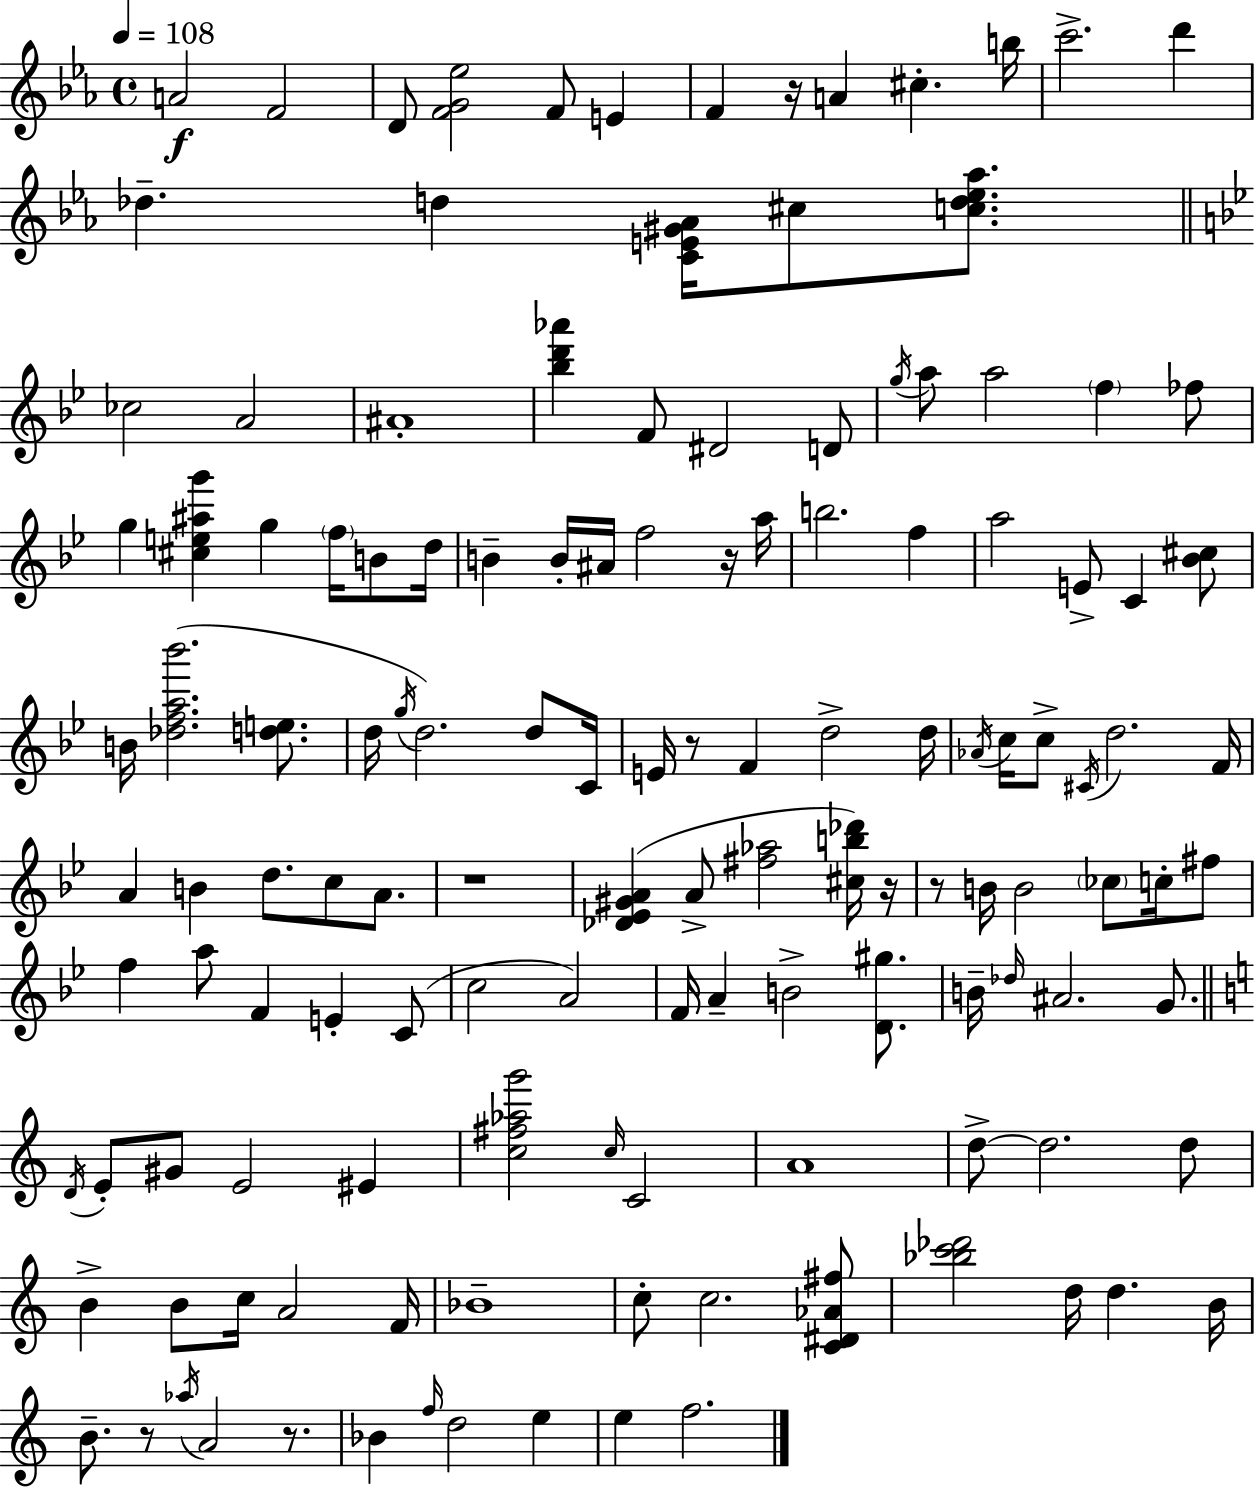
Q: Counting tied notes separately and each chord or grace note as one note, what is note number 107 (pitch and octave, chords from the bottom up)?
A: B4